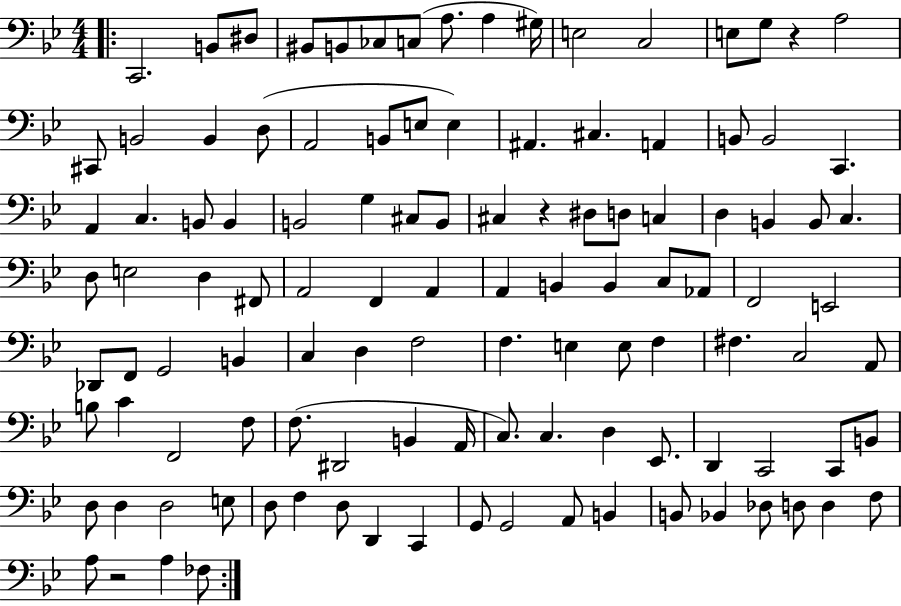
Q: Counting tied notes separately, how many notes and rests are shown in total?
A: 114